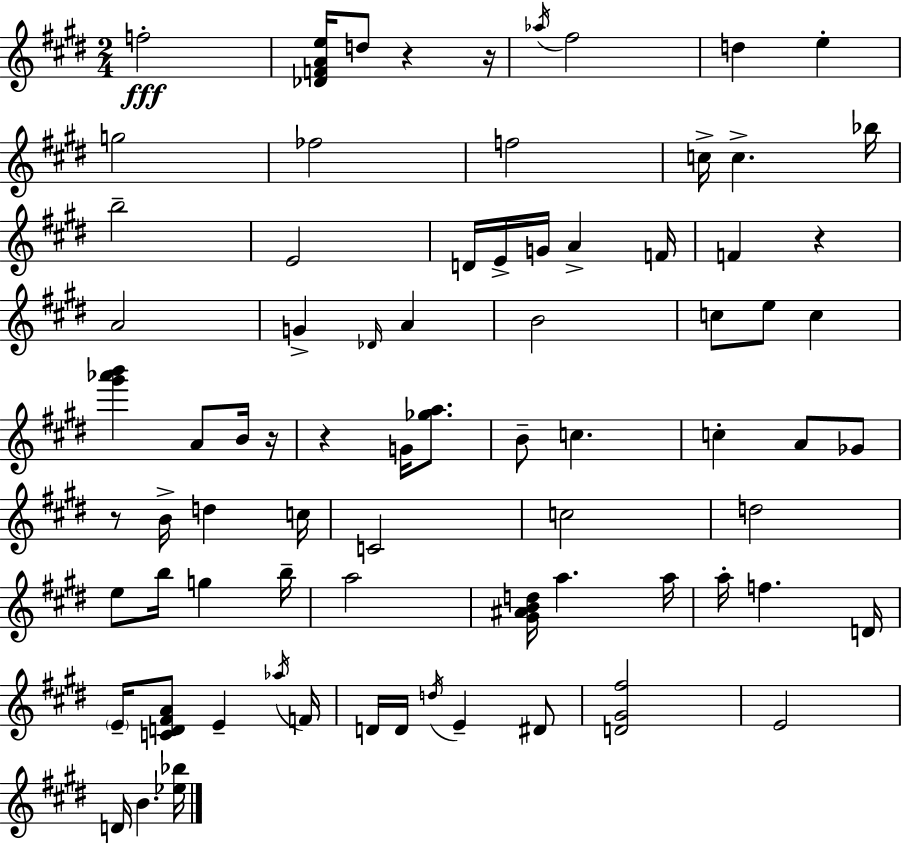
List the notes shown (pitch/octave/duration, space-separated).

F5/h [Db4,F4,A4,E5]/s D5/e R/q R/s {Ab5/s} F#5/h D5/q E5/q G5/h Fb5/h F5/h C5/s C5/q. Bb5/s B5/h E4/h D4/s E4/s G4/s A4/q F4/s F4/q R/q A4/h G4/q {Db4/s} A4/q B4/h C5/e E5/e C5/q [G#6,Ab6,B6]/q A4/e B4/s R/s R/q G4/s [Gb5,A5]/e. B4/e C5/q. C5/q A4/e Gb4/e R/e B4/s D5/q C5/s C4/h C5/h D5/h E5/e B5/s G5/q B5/s A5/h [G#4,A#4,B4,D5]/s A5/q. A5/s A5/s F5/q. D4/s E4/s [C4,D4,F#4,A4]/e E4/q {Ab5/s} F4/s D4/s D4/s {D5/s} E4/q D#4/e [D4,G#4,F#5]/h E4/h D4/s B4/q. [Eb5,Bb5]/s